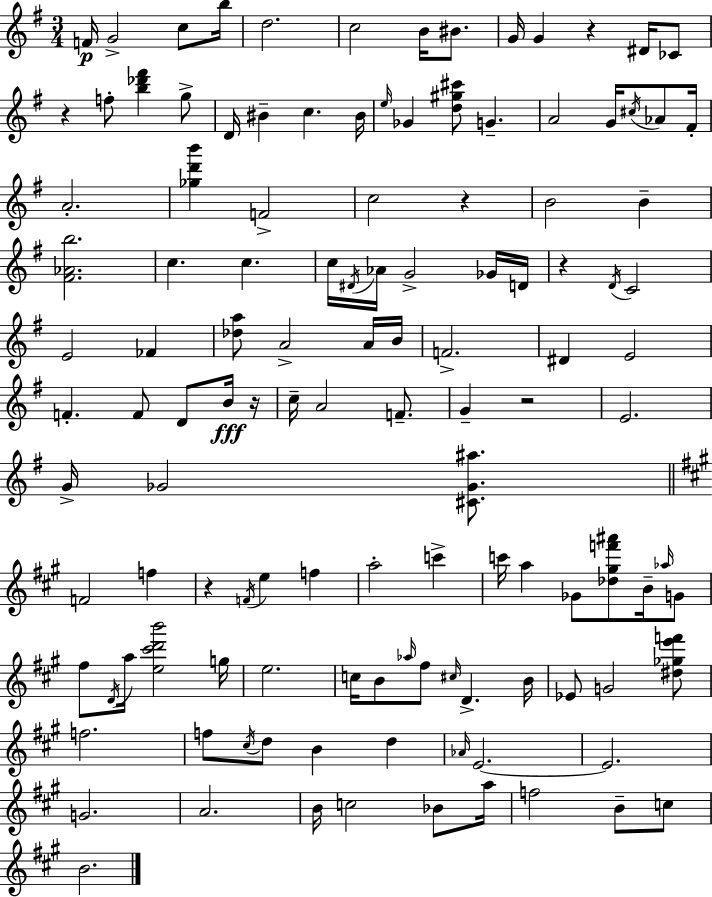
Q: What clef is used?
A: treble